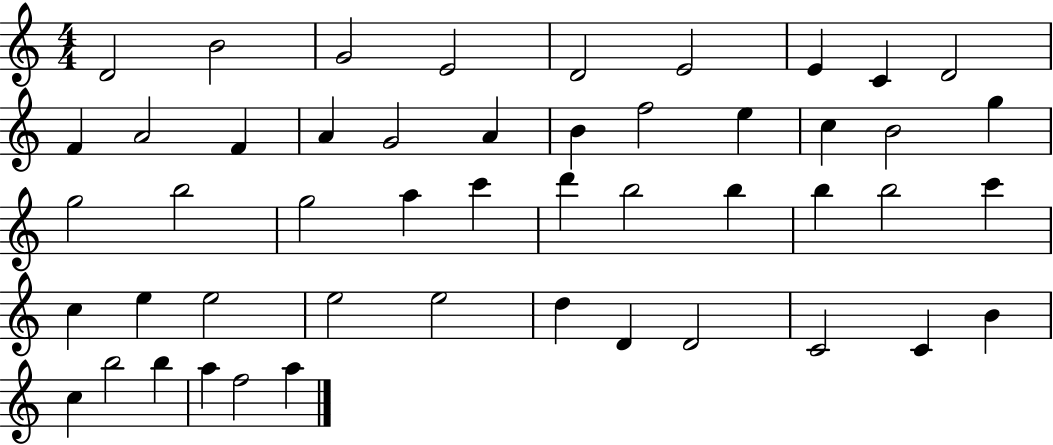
{
  \clef treble
  \numericTimeSignature
  \time 4/4
  \key c \major
  d'2 b'2 | g'2 e'2 | d'2 e'2 | e'4 c'4 d'2 | \break f'4 a'2 f'4 | a'4 g'2 a'4 | b'4 f''2 e''4 | c''4 b'2 g''4 | \break g''2 b''2 | g''2 a''4 c'''4 | d'''4 b''2 b''4 | b''4 b''2 c'''4 | \break c''4 e''4 e''2 | e''2 e''2 | d''4 d'4 d'2 | c'2 c'4 b'4 | \break c''4 b''2 b''4 | a''4 f''2 a''4 | \bar "|."
}